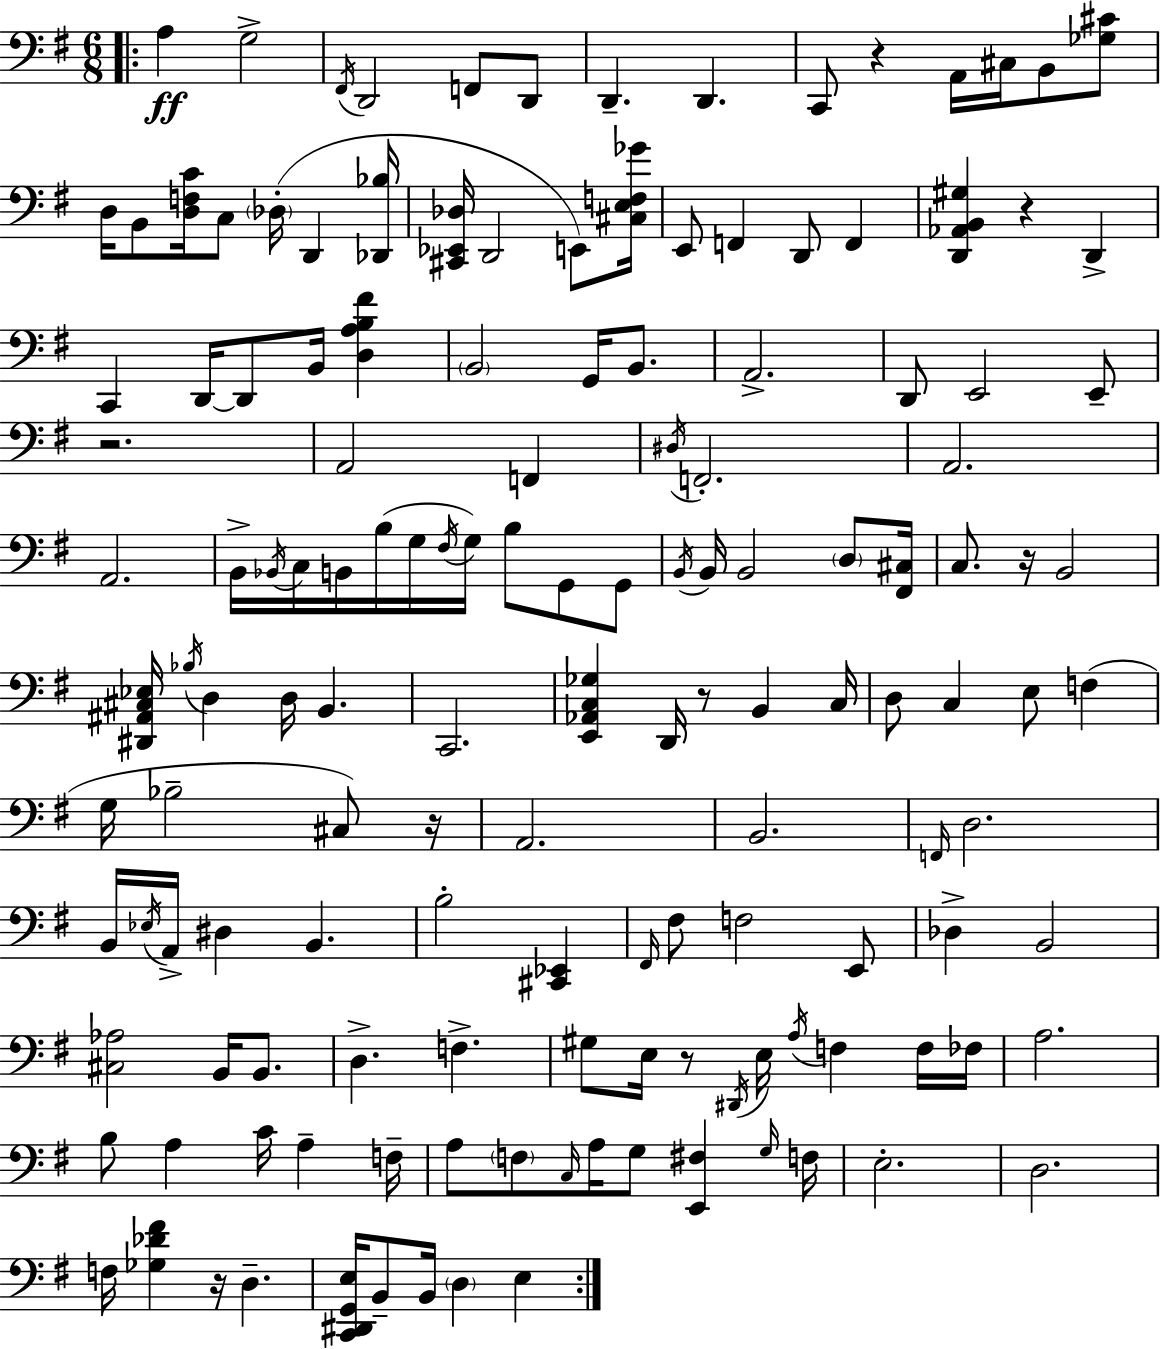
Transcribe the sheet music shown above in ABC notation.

X:1
T:
M:6/8
L:1/8
K:G clef=bass
|: !ff!A,2 !accent!G,4 | {/F,,/2} D,,4 =F,, D,, | !tenuto!D,,3 D,,3 | C,, z2 A,,/2 ^C,/2 B,, [_G,^C] |
D,/2 B,, [D,=F,C]/2 C, (._D,/2 =D,,2 [_D,,_B,]/2 | [^C,,_E,,_D,]/2 =D,,4 =E,,) [^C,=E,=F,_G]/2 | E,, =F,,2 D,, =F,,2 | [D,,_A,,B,,^G,]2 z2 !accent!D,,2 |
C,,2 D,,/2- D,, B,,/2 [D,A,B,F]2 | B,,4 G,,/2 B,,3/2 | !accent!A,,6 | D,, E,,4 !tenuto!E,, |
z6 | A,,4 =F,,2 | {/^D,/2} .=F,,6 | A,,6 |
A,,6 | !accent!B,,/2 {/_B,,/2} C,/2 =B,,/2 (=B,/2 G,/2 {/F,/2} G,/2) =B, G,, G,, | {/B,,/2} B,,/2 B,,4 D, [F,,^C,]/2 | C,3/2 z/2 B,,4 |
[^D,,^A,,^C,_E,]/2 {/_B,/2} =D,2 =D,/2 =B,,3 | C,,6 | [E,,_A,,C,_G,]2 D,,/2 z B,,2 C,/2 | D, C,2 E, (=F,2 |
G,/2 !tenuto!_B,4 ^C,) z/2 | A,,6 | B,,6 | {=F,,/2} D,6 |
B,,/2 {/_E,/2} !accent!A,,/2 ^D,2 B,,3 | .B,4 [^C,,_E,,]2 | {F,,/2} F, =F,4 E,, | !accent!_D,2 B,,4 |
[^C,_A,]4 B,,/2 B,,3/2 | !accent!D,3 !accent!=F,3 | ^G, E,/2 z {/^D,,/2} E,/2 {/A,/2} =F,2 =F,/2 _F,/2 | A,6 |
B, A,2 C/2 !tenuto!A,2 !tenuto!=F,/2 | A, =F, {C,/2} A,/2 G, [E,,^F,]2 {G,/2} =F,/2 | .E,6 | D,6 |
=F,/2 [_G,_D^F]2 z/2 !tenuto!=D,3 | [C,,^D,,G,,E,]/2 !tenuto!B,, B,,/2 =D,2 E,2 :|